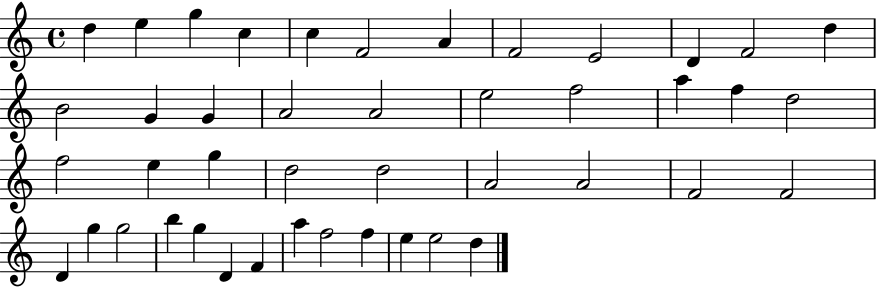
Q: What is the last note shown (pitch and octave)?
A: D5